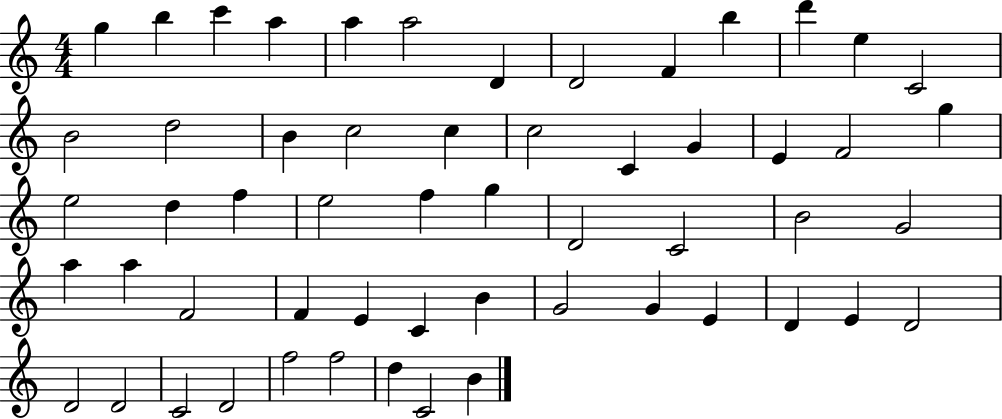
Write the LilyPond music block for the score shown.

{
  \clef treble
  \numericTimeSignature
  \time 4/4
  \key c \major
  g''4 b''4 c'''4 a''4 | a''4 a''2 d'4 | d'2 f'4 b''4 | d'''4 e''4 c'2 | \break b'2 d''2 | b'4 c''2 c''4 | c''2 c'4 g'4 | e'4 f'2 g''4 | \break e''2 d''4 f''4 | e''2 f''4 g''4 | d'2 c'2 | b'2 g'2 | \break a''4 a''4 f'2 | f'4 e'4 c'4 b'4 | g'2 g'4 e'4 | d'4 e'4 d'2 | \break d'2 d'2 | c'2 d'2 | f''2 f''2 | d''4 c'2 b'4 | \break \bar "|."
}